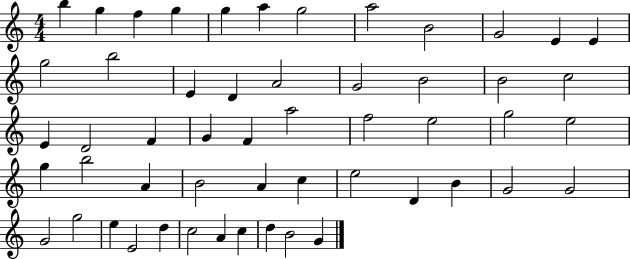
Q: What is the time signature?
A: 4/4